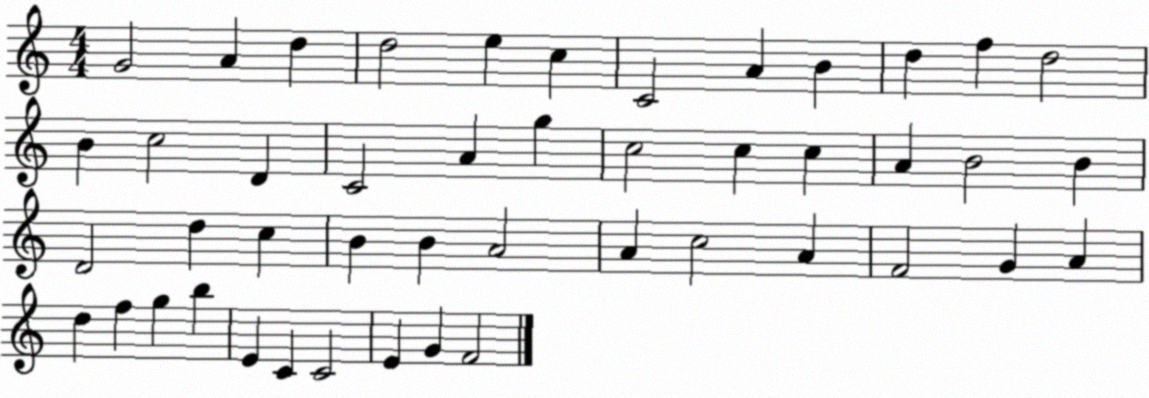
X:1
T:
M:4/4
L:1/8
K:C
G4 A2 d2 | d4 e2 c2 | C4 A2 B2 | d2 f2 d4 |
B2 c4 D2 | C4 A2 g2 | c4 c2 c2 | A2 B4 B2 |
D4 d2 c2 | B2 B2 A4 | A2 c4 A2 | F4 G2 A2 |
d2 f2 g2 b2 | E2 C2 C4 | E2 G2 F4 |]